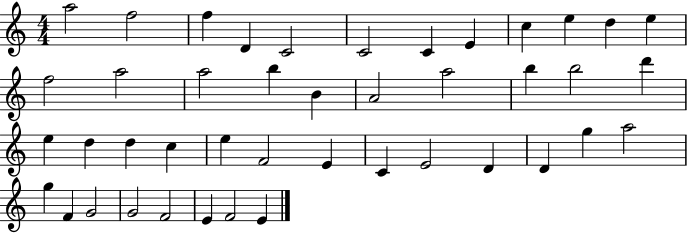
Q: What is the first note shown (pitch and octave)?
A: A5